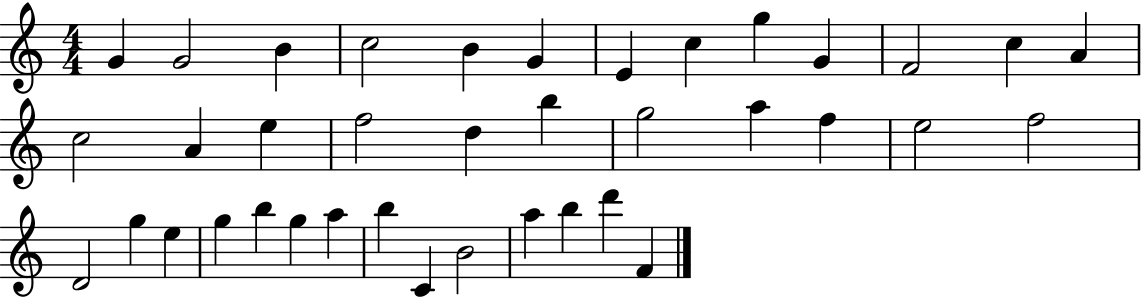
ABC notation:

X:1
T:
M:4/4
L:1/8
K:C
G2 G4 B2 | c4 B2 G2 | E2 c2 g2 G2 | F4 c2 A2 |
c4 A2 e2 | f4 d2 b2 | g4 a2 f2 | e4 f4 |
D4 g2 e2 | g2 b2 g2 a2 | b2 C2 B4 | a2 b2 d'2 F2 |]